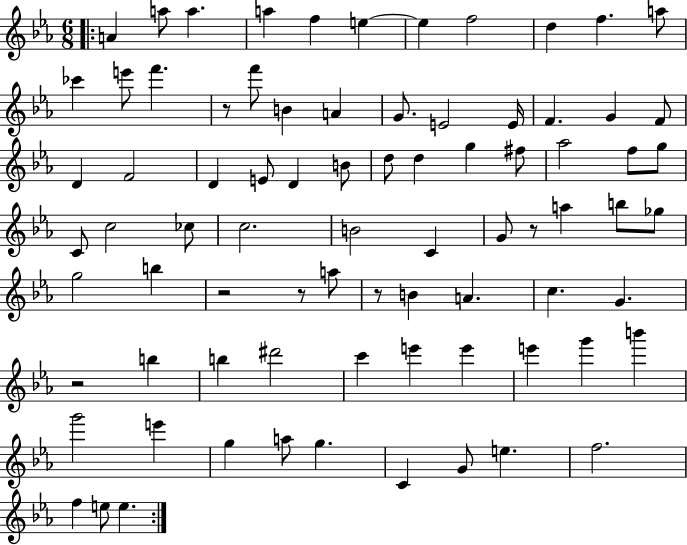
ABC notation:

X:1
T:
M:6/8
L:1/8
K:Eb
|: =A2 =a =a3 | =a2 f2 =e2- | =e2 f4 | d2 f3 =a |
_c'2 =e' f'3 | z f' =B2 =A2 | G3/2 =E4 =E/2 | F3 G2 F |
D2 F4 | D2 =E D2 =B | d d2 g2 ^f | a4 f g |
C c4 _c | c6 | =B4 C2 | G z =a2 =b _g |
g4 =b2 | z4 z =a | z =B2 =A3 | c3 G3 |
z4 =b2 | =b2 ^d'4 | c'2 =e'2 =e'2 | =e'2 g'2 =b'2 |
g'4 =e'2 | g2 =a g3 | C2 G =e3 | f6 |
f2 =e =e3 :|